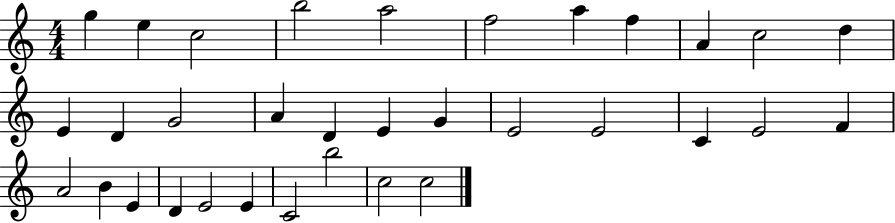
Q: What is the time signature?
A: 4/4